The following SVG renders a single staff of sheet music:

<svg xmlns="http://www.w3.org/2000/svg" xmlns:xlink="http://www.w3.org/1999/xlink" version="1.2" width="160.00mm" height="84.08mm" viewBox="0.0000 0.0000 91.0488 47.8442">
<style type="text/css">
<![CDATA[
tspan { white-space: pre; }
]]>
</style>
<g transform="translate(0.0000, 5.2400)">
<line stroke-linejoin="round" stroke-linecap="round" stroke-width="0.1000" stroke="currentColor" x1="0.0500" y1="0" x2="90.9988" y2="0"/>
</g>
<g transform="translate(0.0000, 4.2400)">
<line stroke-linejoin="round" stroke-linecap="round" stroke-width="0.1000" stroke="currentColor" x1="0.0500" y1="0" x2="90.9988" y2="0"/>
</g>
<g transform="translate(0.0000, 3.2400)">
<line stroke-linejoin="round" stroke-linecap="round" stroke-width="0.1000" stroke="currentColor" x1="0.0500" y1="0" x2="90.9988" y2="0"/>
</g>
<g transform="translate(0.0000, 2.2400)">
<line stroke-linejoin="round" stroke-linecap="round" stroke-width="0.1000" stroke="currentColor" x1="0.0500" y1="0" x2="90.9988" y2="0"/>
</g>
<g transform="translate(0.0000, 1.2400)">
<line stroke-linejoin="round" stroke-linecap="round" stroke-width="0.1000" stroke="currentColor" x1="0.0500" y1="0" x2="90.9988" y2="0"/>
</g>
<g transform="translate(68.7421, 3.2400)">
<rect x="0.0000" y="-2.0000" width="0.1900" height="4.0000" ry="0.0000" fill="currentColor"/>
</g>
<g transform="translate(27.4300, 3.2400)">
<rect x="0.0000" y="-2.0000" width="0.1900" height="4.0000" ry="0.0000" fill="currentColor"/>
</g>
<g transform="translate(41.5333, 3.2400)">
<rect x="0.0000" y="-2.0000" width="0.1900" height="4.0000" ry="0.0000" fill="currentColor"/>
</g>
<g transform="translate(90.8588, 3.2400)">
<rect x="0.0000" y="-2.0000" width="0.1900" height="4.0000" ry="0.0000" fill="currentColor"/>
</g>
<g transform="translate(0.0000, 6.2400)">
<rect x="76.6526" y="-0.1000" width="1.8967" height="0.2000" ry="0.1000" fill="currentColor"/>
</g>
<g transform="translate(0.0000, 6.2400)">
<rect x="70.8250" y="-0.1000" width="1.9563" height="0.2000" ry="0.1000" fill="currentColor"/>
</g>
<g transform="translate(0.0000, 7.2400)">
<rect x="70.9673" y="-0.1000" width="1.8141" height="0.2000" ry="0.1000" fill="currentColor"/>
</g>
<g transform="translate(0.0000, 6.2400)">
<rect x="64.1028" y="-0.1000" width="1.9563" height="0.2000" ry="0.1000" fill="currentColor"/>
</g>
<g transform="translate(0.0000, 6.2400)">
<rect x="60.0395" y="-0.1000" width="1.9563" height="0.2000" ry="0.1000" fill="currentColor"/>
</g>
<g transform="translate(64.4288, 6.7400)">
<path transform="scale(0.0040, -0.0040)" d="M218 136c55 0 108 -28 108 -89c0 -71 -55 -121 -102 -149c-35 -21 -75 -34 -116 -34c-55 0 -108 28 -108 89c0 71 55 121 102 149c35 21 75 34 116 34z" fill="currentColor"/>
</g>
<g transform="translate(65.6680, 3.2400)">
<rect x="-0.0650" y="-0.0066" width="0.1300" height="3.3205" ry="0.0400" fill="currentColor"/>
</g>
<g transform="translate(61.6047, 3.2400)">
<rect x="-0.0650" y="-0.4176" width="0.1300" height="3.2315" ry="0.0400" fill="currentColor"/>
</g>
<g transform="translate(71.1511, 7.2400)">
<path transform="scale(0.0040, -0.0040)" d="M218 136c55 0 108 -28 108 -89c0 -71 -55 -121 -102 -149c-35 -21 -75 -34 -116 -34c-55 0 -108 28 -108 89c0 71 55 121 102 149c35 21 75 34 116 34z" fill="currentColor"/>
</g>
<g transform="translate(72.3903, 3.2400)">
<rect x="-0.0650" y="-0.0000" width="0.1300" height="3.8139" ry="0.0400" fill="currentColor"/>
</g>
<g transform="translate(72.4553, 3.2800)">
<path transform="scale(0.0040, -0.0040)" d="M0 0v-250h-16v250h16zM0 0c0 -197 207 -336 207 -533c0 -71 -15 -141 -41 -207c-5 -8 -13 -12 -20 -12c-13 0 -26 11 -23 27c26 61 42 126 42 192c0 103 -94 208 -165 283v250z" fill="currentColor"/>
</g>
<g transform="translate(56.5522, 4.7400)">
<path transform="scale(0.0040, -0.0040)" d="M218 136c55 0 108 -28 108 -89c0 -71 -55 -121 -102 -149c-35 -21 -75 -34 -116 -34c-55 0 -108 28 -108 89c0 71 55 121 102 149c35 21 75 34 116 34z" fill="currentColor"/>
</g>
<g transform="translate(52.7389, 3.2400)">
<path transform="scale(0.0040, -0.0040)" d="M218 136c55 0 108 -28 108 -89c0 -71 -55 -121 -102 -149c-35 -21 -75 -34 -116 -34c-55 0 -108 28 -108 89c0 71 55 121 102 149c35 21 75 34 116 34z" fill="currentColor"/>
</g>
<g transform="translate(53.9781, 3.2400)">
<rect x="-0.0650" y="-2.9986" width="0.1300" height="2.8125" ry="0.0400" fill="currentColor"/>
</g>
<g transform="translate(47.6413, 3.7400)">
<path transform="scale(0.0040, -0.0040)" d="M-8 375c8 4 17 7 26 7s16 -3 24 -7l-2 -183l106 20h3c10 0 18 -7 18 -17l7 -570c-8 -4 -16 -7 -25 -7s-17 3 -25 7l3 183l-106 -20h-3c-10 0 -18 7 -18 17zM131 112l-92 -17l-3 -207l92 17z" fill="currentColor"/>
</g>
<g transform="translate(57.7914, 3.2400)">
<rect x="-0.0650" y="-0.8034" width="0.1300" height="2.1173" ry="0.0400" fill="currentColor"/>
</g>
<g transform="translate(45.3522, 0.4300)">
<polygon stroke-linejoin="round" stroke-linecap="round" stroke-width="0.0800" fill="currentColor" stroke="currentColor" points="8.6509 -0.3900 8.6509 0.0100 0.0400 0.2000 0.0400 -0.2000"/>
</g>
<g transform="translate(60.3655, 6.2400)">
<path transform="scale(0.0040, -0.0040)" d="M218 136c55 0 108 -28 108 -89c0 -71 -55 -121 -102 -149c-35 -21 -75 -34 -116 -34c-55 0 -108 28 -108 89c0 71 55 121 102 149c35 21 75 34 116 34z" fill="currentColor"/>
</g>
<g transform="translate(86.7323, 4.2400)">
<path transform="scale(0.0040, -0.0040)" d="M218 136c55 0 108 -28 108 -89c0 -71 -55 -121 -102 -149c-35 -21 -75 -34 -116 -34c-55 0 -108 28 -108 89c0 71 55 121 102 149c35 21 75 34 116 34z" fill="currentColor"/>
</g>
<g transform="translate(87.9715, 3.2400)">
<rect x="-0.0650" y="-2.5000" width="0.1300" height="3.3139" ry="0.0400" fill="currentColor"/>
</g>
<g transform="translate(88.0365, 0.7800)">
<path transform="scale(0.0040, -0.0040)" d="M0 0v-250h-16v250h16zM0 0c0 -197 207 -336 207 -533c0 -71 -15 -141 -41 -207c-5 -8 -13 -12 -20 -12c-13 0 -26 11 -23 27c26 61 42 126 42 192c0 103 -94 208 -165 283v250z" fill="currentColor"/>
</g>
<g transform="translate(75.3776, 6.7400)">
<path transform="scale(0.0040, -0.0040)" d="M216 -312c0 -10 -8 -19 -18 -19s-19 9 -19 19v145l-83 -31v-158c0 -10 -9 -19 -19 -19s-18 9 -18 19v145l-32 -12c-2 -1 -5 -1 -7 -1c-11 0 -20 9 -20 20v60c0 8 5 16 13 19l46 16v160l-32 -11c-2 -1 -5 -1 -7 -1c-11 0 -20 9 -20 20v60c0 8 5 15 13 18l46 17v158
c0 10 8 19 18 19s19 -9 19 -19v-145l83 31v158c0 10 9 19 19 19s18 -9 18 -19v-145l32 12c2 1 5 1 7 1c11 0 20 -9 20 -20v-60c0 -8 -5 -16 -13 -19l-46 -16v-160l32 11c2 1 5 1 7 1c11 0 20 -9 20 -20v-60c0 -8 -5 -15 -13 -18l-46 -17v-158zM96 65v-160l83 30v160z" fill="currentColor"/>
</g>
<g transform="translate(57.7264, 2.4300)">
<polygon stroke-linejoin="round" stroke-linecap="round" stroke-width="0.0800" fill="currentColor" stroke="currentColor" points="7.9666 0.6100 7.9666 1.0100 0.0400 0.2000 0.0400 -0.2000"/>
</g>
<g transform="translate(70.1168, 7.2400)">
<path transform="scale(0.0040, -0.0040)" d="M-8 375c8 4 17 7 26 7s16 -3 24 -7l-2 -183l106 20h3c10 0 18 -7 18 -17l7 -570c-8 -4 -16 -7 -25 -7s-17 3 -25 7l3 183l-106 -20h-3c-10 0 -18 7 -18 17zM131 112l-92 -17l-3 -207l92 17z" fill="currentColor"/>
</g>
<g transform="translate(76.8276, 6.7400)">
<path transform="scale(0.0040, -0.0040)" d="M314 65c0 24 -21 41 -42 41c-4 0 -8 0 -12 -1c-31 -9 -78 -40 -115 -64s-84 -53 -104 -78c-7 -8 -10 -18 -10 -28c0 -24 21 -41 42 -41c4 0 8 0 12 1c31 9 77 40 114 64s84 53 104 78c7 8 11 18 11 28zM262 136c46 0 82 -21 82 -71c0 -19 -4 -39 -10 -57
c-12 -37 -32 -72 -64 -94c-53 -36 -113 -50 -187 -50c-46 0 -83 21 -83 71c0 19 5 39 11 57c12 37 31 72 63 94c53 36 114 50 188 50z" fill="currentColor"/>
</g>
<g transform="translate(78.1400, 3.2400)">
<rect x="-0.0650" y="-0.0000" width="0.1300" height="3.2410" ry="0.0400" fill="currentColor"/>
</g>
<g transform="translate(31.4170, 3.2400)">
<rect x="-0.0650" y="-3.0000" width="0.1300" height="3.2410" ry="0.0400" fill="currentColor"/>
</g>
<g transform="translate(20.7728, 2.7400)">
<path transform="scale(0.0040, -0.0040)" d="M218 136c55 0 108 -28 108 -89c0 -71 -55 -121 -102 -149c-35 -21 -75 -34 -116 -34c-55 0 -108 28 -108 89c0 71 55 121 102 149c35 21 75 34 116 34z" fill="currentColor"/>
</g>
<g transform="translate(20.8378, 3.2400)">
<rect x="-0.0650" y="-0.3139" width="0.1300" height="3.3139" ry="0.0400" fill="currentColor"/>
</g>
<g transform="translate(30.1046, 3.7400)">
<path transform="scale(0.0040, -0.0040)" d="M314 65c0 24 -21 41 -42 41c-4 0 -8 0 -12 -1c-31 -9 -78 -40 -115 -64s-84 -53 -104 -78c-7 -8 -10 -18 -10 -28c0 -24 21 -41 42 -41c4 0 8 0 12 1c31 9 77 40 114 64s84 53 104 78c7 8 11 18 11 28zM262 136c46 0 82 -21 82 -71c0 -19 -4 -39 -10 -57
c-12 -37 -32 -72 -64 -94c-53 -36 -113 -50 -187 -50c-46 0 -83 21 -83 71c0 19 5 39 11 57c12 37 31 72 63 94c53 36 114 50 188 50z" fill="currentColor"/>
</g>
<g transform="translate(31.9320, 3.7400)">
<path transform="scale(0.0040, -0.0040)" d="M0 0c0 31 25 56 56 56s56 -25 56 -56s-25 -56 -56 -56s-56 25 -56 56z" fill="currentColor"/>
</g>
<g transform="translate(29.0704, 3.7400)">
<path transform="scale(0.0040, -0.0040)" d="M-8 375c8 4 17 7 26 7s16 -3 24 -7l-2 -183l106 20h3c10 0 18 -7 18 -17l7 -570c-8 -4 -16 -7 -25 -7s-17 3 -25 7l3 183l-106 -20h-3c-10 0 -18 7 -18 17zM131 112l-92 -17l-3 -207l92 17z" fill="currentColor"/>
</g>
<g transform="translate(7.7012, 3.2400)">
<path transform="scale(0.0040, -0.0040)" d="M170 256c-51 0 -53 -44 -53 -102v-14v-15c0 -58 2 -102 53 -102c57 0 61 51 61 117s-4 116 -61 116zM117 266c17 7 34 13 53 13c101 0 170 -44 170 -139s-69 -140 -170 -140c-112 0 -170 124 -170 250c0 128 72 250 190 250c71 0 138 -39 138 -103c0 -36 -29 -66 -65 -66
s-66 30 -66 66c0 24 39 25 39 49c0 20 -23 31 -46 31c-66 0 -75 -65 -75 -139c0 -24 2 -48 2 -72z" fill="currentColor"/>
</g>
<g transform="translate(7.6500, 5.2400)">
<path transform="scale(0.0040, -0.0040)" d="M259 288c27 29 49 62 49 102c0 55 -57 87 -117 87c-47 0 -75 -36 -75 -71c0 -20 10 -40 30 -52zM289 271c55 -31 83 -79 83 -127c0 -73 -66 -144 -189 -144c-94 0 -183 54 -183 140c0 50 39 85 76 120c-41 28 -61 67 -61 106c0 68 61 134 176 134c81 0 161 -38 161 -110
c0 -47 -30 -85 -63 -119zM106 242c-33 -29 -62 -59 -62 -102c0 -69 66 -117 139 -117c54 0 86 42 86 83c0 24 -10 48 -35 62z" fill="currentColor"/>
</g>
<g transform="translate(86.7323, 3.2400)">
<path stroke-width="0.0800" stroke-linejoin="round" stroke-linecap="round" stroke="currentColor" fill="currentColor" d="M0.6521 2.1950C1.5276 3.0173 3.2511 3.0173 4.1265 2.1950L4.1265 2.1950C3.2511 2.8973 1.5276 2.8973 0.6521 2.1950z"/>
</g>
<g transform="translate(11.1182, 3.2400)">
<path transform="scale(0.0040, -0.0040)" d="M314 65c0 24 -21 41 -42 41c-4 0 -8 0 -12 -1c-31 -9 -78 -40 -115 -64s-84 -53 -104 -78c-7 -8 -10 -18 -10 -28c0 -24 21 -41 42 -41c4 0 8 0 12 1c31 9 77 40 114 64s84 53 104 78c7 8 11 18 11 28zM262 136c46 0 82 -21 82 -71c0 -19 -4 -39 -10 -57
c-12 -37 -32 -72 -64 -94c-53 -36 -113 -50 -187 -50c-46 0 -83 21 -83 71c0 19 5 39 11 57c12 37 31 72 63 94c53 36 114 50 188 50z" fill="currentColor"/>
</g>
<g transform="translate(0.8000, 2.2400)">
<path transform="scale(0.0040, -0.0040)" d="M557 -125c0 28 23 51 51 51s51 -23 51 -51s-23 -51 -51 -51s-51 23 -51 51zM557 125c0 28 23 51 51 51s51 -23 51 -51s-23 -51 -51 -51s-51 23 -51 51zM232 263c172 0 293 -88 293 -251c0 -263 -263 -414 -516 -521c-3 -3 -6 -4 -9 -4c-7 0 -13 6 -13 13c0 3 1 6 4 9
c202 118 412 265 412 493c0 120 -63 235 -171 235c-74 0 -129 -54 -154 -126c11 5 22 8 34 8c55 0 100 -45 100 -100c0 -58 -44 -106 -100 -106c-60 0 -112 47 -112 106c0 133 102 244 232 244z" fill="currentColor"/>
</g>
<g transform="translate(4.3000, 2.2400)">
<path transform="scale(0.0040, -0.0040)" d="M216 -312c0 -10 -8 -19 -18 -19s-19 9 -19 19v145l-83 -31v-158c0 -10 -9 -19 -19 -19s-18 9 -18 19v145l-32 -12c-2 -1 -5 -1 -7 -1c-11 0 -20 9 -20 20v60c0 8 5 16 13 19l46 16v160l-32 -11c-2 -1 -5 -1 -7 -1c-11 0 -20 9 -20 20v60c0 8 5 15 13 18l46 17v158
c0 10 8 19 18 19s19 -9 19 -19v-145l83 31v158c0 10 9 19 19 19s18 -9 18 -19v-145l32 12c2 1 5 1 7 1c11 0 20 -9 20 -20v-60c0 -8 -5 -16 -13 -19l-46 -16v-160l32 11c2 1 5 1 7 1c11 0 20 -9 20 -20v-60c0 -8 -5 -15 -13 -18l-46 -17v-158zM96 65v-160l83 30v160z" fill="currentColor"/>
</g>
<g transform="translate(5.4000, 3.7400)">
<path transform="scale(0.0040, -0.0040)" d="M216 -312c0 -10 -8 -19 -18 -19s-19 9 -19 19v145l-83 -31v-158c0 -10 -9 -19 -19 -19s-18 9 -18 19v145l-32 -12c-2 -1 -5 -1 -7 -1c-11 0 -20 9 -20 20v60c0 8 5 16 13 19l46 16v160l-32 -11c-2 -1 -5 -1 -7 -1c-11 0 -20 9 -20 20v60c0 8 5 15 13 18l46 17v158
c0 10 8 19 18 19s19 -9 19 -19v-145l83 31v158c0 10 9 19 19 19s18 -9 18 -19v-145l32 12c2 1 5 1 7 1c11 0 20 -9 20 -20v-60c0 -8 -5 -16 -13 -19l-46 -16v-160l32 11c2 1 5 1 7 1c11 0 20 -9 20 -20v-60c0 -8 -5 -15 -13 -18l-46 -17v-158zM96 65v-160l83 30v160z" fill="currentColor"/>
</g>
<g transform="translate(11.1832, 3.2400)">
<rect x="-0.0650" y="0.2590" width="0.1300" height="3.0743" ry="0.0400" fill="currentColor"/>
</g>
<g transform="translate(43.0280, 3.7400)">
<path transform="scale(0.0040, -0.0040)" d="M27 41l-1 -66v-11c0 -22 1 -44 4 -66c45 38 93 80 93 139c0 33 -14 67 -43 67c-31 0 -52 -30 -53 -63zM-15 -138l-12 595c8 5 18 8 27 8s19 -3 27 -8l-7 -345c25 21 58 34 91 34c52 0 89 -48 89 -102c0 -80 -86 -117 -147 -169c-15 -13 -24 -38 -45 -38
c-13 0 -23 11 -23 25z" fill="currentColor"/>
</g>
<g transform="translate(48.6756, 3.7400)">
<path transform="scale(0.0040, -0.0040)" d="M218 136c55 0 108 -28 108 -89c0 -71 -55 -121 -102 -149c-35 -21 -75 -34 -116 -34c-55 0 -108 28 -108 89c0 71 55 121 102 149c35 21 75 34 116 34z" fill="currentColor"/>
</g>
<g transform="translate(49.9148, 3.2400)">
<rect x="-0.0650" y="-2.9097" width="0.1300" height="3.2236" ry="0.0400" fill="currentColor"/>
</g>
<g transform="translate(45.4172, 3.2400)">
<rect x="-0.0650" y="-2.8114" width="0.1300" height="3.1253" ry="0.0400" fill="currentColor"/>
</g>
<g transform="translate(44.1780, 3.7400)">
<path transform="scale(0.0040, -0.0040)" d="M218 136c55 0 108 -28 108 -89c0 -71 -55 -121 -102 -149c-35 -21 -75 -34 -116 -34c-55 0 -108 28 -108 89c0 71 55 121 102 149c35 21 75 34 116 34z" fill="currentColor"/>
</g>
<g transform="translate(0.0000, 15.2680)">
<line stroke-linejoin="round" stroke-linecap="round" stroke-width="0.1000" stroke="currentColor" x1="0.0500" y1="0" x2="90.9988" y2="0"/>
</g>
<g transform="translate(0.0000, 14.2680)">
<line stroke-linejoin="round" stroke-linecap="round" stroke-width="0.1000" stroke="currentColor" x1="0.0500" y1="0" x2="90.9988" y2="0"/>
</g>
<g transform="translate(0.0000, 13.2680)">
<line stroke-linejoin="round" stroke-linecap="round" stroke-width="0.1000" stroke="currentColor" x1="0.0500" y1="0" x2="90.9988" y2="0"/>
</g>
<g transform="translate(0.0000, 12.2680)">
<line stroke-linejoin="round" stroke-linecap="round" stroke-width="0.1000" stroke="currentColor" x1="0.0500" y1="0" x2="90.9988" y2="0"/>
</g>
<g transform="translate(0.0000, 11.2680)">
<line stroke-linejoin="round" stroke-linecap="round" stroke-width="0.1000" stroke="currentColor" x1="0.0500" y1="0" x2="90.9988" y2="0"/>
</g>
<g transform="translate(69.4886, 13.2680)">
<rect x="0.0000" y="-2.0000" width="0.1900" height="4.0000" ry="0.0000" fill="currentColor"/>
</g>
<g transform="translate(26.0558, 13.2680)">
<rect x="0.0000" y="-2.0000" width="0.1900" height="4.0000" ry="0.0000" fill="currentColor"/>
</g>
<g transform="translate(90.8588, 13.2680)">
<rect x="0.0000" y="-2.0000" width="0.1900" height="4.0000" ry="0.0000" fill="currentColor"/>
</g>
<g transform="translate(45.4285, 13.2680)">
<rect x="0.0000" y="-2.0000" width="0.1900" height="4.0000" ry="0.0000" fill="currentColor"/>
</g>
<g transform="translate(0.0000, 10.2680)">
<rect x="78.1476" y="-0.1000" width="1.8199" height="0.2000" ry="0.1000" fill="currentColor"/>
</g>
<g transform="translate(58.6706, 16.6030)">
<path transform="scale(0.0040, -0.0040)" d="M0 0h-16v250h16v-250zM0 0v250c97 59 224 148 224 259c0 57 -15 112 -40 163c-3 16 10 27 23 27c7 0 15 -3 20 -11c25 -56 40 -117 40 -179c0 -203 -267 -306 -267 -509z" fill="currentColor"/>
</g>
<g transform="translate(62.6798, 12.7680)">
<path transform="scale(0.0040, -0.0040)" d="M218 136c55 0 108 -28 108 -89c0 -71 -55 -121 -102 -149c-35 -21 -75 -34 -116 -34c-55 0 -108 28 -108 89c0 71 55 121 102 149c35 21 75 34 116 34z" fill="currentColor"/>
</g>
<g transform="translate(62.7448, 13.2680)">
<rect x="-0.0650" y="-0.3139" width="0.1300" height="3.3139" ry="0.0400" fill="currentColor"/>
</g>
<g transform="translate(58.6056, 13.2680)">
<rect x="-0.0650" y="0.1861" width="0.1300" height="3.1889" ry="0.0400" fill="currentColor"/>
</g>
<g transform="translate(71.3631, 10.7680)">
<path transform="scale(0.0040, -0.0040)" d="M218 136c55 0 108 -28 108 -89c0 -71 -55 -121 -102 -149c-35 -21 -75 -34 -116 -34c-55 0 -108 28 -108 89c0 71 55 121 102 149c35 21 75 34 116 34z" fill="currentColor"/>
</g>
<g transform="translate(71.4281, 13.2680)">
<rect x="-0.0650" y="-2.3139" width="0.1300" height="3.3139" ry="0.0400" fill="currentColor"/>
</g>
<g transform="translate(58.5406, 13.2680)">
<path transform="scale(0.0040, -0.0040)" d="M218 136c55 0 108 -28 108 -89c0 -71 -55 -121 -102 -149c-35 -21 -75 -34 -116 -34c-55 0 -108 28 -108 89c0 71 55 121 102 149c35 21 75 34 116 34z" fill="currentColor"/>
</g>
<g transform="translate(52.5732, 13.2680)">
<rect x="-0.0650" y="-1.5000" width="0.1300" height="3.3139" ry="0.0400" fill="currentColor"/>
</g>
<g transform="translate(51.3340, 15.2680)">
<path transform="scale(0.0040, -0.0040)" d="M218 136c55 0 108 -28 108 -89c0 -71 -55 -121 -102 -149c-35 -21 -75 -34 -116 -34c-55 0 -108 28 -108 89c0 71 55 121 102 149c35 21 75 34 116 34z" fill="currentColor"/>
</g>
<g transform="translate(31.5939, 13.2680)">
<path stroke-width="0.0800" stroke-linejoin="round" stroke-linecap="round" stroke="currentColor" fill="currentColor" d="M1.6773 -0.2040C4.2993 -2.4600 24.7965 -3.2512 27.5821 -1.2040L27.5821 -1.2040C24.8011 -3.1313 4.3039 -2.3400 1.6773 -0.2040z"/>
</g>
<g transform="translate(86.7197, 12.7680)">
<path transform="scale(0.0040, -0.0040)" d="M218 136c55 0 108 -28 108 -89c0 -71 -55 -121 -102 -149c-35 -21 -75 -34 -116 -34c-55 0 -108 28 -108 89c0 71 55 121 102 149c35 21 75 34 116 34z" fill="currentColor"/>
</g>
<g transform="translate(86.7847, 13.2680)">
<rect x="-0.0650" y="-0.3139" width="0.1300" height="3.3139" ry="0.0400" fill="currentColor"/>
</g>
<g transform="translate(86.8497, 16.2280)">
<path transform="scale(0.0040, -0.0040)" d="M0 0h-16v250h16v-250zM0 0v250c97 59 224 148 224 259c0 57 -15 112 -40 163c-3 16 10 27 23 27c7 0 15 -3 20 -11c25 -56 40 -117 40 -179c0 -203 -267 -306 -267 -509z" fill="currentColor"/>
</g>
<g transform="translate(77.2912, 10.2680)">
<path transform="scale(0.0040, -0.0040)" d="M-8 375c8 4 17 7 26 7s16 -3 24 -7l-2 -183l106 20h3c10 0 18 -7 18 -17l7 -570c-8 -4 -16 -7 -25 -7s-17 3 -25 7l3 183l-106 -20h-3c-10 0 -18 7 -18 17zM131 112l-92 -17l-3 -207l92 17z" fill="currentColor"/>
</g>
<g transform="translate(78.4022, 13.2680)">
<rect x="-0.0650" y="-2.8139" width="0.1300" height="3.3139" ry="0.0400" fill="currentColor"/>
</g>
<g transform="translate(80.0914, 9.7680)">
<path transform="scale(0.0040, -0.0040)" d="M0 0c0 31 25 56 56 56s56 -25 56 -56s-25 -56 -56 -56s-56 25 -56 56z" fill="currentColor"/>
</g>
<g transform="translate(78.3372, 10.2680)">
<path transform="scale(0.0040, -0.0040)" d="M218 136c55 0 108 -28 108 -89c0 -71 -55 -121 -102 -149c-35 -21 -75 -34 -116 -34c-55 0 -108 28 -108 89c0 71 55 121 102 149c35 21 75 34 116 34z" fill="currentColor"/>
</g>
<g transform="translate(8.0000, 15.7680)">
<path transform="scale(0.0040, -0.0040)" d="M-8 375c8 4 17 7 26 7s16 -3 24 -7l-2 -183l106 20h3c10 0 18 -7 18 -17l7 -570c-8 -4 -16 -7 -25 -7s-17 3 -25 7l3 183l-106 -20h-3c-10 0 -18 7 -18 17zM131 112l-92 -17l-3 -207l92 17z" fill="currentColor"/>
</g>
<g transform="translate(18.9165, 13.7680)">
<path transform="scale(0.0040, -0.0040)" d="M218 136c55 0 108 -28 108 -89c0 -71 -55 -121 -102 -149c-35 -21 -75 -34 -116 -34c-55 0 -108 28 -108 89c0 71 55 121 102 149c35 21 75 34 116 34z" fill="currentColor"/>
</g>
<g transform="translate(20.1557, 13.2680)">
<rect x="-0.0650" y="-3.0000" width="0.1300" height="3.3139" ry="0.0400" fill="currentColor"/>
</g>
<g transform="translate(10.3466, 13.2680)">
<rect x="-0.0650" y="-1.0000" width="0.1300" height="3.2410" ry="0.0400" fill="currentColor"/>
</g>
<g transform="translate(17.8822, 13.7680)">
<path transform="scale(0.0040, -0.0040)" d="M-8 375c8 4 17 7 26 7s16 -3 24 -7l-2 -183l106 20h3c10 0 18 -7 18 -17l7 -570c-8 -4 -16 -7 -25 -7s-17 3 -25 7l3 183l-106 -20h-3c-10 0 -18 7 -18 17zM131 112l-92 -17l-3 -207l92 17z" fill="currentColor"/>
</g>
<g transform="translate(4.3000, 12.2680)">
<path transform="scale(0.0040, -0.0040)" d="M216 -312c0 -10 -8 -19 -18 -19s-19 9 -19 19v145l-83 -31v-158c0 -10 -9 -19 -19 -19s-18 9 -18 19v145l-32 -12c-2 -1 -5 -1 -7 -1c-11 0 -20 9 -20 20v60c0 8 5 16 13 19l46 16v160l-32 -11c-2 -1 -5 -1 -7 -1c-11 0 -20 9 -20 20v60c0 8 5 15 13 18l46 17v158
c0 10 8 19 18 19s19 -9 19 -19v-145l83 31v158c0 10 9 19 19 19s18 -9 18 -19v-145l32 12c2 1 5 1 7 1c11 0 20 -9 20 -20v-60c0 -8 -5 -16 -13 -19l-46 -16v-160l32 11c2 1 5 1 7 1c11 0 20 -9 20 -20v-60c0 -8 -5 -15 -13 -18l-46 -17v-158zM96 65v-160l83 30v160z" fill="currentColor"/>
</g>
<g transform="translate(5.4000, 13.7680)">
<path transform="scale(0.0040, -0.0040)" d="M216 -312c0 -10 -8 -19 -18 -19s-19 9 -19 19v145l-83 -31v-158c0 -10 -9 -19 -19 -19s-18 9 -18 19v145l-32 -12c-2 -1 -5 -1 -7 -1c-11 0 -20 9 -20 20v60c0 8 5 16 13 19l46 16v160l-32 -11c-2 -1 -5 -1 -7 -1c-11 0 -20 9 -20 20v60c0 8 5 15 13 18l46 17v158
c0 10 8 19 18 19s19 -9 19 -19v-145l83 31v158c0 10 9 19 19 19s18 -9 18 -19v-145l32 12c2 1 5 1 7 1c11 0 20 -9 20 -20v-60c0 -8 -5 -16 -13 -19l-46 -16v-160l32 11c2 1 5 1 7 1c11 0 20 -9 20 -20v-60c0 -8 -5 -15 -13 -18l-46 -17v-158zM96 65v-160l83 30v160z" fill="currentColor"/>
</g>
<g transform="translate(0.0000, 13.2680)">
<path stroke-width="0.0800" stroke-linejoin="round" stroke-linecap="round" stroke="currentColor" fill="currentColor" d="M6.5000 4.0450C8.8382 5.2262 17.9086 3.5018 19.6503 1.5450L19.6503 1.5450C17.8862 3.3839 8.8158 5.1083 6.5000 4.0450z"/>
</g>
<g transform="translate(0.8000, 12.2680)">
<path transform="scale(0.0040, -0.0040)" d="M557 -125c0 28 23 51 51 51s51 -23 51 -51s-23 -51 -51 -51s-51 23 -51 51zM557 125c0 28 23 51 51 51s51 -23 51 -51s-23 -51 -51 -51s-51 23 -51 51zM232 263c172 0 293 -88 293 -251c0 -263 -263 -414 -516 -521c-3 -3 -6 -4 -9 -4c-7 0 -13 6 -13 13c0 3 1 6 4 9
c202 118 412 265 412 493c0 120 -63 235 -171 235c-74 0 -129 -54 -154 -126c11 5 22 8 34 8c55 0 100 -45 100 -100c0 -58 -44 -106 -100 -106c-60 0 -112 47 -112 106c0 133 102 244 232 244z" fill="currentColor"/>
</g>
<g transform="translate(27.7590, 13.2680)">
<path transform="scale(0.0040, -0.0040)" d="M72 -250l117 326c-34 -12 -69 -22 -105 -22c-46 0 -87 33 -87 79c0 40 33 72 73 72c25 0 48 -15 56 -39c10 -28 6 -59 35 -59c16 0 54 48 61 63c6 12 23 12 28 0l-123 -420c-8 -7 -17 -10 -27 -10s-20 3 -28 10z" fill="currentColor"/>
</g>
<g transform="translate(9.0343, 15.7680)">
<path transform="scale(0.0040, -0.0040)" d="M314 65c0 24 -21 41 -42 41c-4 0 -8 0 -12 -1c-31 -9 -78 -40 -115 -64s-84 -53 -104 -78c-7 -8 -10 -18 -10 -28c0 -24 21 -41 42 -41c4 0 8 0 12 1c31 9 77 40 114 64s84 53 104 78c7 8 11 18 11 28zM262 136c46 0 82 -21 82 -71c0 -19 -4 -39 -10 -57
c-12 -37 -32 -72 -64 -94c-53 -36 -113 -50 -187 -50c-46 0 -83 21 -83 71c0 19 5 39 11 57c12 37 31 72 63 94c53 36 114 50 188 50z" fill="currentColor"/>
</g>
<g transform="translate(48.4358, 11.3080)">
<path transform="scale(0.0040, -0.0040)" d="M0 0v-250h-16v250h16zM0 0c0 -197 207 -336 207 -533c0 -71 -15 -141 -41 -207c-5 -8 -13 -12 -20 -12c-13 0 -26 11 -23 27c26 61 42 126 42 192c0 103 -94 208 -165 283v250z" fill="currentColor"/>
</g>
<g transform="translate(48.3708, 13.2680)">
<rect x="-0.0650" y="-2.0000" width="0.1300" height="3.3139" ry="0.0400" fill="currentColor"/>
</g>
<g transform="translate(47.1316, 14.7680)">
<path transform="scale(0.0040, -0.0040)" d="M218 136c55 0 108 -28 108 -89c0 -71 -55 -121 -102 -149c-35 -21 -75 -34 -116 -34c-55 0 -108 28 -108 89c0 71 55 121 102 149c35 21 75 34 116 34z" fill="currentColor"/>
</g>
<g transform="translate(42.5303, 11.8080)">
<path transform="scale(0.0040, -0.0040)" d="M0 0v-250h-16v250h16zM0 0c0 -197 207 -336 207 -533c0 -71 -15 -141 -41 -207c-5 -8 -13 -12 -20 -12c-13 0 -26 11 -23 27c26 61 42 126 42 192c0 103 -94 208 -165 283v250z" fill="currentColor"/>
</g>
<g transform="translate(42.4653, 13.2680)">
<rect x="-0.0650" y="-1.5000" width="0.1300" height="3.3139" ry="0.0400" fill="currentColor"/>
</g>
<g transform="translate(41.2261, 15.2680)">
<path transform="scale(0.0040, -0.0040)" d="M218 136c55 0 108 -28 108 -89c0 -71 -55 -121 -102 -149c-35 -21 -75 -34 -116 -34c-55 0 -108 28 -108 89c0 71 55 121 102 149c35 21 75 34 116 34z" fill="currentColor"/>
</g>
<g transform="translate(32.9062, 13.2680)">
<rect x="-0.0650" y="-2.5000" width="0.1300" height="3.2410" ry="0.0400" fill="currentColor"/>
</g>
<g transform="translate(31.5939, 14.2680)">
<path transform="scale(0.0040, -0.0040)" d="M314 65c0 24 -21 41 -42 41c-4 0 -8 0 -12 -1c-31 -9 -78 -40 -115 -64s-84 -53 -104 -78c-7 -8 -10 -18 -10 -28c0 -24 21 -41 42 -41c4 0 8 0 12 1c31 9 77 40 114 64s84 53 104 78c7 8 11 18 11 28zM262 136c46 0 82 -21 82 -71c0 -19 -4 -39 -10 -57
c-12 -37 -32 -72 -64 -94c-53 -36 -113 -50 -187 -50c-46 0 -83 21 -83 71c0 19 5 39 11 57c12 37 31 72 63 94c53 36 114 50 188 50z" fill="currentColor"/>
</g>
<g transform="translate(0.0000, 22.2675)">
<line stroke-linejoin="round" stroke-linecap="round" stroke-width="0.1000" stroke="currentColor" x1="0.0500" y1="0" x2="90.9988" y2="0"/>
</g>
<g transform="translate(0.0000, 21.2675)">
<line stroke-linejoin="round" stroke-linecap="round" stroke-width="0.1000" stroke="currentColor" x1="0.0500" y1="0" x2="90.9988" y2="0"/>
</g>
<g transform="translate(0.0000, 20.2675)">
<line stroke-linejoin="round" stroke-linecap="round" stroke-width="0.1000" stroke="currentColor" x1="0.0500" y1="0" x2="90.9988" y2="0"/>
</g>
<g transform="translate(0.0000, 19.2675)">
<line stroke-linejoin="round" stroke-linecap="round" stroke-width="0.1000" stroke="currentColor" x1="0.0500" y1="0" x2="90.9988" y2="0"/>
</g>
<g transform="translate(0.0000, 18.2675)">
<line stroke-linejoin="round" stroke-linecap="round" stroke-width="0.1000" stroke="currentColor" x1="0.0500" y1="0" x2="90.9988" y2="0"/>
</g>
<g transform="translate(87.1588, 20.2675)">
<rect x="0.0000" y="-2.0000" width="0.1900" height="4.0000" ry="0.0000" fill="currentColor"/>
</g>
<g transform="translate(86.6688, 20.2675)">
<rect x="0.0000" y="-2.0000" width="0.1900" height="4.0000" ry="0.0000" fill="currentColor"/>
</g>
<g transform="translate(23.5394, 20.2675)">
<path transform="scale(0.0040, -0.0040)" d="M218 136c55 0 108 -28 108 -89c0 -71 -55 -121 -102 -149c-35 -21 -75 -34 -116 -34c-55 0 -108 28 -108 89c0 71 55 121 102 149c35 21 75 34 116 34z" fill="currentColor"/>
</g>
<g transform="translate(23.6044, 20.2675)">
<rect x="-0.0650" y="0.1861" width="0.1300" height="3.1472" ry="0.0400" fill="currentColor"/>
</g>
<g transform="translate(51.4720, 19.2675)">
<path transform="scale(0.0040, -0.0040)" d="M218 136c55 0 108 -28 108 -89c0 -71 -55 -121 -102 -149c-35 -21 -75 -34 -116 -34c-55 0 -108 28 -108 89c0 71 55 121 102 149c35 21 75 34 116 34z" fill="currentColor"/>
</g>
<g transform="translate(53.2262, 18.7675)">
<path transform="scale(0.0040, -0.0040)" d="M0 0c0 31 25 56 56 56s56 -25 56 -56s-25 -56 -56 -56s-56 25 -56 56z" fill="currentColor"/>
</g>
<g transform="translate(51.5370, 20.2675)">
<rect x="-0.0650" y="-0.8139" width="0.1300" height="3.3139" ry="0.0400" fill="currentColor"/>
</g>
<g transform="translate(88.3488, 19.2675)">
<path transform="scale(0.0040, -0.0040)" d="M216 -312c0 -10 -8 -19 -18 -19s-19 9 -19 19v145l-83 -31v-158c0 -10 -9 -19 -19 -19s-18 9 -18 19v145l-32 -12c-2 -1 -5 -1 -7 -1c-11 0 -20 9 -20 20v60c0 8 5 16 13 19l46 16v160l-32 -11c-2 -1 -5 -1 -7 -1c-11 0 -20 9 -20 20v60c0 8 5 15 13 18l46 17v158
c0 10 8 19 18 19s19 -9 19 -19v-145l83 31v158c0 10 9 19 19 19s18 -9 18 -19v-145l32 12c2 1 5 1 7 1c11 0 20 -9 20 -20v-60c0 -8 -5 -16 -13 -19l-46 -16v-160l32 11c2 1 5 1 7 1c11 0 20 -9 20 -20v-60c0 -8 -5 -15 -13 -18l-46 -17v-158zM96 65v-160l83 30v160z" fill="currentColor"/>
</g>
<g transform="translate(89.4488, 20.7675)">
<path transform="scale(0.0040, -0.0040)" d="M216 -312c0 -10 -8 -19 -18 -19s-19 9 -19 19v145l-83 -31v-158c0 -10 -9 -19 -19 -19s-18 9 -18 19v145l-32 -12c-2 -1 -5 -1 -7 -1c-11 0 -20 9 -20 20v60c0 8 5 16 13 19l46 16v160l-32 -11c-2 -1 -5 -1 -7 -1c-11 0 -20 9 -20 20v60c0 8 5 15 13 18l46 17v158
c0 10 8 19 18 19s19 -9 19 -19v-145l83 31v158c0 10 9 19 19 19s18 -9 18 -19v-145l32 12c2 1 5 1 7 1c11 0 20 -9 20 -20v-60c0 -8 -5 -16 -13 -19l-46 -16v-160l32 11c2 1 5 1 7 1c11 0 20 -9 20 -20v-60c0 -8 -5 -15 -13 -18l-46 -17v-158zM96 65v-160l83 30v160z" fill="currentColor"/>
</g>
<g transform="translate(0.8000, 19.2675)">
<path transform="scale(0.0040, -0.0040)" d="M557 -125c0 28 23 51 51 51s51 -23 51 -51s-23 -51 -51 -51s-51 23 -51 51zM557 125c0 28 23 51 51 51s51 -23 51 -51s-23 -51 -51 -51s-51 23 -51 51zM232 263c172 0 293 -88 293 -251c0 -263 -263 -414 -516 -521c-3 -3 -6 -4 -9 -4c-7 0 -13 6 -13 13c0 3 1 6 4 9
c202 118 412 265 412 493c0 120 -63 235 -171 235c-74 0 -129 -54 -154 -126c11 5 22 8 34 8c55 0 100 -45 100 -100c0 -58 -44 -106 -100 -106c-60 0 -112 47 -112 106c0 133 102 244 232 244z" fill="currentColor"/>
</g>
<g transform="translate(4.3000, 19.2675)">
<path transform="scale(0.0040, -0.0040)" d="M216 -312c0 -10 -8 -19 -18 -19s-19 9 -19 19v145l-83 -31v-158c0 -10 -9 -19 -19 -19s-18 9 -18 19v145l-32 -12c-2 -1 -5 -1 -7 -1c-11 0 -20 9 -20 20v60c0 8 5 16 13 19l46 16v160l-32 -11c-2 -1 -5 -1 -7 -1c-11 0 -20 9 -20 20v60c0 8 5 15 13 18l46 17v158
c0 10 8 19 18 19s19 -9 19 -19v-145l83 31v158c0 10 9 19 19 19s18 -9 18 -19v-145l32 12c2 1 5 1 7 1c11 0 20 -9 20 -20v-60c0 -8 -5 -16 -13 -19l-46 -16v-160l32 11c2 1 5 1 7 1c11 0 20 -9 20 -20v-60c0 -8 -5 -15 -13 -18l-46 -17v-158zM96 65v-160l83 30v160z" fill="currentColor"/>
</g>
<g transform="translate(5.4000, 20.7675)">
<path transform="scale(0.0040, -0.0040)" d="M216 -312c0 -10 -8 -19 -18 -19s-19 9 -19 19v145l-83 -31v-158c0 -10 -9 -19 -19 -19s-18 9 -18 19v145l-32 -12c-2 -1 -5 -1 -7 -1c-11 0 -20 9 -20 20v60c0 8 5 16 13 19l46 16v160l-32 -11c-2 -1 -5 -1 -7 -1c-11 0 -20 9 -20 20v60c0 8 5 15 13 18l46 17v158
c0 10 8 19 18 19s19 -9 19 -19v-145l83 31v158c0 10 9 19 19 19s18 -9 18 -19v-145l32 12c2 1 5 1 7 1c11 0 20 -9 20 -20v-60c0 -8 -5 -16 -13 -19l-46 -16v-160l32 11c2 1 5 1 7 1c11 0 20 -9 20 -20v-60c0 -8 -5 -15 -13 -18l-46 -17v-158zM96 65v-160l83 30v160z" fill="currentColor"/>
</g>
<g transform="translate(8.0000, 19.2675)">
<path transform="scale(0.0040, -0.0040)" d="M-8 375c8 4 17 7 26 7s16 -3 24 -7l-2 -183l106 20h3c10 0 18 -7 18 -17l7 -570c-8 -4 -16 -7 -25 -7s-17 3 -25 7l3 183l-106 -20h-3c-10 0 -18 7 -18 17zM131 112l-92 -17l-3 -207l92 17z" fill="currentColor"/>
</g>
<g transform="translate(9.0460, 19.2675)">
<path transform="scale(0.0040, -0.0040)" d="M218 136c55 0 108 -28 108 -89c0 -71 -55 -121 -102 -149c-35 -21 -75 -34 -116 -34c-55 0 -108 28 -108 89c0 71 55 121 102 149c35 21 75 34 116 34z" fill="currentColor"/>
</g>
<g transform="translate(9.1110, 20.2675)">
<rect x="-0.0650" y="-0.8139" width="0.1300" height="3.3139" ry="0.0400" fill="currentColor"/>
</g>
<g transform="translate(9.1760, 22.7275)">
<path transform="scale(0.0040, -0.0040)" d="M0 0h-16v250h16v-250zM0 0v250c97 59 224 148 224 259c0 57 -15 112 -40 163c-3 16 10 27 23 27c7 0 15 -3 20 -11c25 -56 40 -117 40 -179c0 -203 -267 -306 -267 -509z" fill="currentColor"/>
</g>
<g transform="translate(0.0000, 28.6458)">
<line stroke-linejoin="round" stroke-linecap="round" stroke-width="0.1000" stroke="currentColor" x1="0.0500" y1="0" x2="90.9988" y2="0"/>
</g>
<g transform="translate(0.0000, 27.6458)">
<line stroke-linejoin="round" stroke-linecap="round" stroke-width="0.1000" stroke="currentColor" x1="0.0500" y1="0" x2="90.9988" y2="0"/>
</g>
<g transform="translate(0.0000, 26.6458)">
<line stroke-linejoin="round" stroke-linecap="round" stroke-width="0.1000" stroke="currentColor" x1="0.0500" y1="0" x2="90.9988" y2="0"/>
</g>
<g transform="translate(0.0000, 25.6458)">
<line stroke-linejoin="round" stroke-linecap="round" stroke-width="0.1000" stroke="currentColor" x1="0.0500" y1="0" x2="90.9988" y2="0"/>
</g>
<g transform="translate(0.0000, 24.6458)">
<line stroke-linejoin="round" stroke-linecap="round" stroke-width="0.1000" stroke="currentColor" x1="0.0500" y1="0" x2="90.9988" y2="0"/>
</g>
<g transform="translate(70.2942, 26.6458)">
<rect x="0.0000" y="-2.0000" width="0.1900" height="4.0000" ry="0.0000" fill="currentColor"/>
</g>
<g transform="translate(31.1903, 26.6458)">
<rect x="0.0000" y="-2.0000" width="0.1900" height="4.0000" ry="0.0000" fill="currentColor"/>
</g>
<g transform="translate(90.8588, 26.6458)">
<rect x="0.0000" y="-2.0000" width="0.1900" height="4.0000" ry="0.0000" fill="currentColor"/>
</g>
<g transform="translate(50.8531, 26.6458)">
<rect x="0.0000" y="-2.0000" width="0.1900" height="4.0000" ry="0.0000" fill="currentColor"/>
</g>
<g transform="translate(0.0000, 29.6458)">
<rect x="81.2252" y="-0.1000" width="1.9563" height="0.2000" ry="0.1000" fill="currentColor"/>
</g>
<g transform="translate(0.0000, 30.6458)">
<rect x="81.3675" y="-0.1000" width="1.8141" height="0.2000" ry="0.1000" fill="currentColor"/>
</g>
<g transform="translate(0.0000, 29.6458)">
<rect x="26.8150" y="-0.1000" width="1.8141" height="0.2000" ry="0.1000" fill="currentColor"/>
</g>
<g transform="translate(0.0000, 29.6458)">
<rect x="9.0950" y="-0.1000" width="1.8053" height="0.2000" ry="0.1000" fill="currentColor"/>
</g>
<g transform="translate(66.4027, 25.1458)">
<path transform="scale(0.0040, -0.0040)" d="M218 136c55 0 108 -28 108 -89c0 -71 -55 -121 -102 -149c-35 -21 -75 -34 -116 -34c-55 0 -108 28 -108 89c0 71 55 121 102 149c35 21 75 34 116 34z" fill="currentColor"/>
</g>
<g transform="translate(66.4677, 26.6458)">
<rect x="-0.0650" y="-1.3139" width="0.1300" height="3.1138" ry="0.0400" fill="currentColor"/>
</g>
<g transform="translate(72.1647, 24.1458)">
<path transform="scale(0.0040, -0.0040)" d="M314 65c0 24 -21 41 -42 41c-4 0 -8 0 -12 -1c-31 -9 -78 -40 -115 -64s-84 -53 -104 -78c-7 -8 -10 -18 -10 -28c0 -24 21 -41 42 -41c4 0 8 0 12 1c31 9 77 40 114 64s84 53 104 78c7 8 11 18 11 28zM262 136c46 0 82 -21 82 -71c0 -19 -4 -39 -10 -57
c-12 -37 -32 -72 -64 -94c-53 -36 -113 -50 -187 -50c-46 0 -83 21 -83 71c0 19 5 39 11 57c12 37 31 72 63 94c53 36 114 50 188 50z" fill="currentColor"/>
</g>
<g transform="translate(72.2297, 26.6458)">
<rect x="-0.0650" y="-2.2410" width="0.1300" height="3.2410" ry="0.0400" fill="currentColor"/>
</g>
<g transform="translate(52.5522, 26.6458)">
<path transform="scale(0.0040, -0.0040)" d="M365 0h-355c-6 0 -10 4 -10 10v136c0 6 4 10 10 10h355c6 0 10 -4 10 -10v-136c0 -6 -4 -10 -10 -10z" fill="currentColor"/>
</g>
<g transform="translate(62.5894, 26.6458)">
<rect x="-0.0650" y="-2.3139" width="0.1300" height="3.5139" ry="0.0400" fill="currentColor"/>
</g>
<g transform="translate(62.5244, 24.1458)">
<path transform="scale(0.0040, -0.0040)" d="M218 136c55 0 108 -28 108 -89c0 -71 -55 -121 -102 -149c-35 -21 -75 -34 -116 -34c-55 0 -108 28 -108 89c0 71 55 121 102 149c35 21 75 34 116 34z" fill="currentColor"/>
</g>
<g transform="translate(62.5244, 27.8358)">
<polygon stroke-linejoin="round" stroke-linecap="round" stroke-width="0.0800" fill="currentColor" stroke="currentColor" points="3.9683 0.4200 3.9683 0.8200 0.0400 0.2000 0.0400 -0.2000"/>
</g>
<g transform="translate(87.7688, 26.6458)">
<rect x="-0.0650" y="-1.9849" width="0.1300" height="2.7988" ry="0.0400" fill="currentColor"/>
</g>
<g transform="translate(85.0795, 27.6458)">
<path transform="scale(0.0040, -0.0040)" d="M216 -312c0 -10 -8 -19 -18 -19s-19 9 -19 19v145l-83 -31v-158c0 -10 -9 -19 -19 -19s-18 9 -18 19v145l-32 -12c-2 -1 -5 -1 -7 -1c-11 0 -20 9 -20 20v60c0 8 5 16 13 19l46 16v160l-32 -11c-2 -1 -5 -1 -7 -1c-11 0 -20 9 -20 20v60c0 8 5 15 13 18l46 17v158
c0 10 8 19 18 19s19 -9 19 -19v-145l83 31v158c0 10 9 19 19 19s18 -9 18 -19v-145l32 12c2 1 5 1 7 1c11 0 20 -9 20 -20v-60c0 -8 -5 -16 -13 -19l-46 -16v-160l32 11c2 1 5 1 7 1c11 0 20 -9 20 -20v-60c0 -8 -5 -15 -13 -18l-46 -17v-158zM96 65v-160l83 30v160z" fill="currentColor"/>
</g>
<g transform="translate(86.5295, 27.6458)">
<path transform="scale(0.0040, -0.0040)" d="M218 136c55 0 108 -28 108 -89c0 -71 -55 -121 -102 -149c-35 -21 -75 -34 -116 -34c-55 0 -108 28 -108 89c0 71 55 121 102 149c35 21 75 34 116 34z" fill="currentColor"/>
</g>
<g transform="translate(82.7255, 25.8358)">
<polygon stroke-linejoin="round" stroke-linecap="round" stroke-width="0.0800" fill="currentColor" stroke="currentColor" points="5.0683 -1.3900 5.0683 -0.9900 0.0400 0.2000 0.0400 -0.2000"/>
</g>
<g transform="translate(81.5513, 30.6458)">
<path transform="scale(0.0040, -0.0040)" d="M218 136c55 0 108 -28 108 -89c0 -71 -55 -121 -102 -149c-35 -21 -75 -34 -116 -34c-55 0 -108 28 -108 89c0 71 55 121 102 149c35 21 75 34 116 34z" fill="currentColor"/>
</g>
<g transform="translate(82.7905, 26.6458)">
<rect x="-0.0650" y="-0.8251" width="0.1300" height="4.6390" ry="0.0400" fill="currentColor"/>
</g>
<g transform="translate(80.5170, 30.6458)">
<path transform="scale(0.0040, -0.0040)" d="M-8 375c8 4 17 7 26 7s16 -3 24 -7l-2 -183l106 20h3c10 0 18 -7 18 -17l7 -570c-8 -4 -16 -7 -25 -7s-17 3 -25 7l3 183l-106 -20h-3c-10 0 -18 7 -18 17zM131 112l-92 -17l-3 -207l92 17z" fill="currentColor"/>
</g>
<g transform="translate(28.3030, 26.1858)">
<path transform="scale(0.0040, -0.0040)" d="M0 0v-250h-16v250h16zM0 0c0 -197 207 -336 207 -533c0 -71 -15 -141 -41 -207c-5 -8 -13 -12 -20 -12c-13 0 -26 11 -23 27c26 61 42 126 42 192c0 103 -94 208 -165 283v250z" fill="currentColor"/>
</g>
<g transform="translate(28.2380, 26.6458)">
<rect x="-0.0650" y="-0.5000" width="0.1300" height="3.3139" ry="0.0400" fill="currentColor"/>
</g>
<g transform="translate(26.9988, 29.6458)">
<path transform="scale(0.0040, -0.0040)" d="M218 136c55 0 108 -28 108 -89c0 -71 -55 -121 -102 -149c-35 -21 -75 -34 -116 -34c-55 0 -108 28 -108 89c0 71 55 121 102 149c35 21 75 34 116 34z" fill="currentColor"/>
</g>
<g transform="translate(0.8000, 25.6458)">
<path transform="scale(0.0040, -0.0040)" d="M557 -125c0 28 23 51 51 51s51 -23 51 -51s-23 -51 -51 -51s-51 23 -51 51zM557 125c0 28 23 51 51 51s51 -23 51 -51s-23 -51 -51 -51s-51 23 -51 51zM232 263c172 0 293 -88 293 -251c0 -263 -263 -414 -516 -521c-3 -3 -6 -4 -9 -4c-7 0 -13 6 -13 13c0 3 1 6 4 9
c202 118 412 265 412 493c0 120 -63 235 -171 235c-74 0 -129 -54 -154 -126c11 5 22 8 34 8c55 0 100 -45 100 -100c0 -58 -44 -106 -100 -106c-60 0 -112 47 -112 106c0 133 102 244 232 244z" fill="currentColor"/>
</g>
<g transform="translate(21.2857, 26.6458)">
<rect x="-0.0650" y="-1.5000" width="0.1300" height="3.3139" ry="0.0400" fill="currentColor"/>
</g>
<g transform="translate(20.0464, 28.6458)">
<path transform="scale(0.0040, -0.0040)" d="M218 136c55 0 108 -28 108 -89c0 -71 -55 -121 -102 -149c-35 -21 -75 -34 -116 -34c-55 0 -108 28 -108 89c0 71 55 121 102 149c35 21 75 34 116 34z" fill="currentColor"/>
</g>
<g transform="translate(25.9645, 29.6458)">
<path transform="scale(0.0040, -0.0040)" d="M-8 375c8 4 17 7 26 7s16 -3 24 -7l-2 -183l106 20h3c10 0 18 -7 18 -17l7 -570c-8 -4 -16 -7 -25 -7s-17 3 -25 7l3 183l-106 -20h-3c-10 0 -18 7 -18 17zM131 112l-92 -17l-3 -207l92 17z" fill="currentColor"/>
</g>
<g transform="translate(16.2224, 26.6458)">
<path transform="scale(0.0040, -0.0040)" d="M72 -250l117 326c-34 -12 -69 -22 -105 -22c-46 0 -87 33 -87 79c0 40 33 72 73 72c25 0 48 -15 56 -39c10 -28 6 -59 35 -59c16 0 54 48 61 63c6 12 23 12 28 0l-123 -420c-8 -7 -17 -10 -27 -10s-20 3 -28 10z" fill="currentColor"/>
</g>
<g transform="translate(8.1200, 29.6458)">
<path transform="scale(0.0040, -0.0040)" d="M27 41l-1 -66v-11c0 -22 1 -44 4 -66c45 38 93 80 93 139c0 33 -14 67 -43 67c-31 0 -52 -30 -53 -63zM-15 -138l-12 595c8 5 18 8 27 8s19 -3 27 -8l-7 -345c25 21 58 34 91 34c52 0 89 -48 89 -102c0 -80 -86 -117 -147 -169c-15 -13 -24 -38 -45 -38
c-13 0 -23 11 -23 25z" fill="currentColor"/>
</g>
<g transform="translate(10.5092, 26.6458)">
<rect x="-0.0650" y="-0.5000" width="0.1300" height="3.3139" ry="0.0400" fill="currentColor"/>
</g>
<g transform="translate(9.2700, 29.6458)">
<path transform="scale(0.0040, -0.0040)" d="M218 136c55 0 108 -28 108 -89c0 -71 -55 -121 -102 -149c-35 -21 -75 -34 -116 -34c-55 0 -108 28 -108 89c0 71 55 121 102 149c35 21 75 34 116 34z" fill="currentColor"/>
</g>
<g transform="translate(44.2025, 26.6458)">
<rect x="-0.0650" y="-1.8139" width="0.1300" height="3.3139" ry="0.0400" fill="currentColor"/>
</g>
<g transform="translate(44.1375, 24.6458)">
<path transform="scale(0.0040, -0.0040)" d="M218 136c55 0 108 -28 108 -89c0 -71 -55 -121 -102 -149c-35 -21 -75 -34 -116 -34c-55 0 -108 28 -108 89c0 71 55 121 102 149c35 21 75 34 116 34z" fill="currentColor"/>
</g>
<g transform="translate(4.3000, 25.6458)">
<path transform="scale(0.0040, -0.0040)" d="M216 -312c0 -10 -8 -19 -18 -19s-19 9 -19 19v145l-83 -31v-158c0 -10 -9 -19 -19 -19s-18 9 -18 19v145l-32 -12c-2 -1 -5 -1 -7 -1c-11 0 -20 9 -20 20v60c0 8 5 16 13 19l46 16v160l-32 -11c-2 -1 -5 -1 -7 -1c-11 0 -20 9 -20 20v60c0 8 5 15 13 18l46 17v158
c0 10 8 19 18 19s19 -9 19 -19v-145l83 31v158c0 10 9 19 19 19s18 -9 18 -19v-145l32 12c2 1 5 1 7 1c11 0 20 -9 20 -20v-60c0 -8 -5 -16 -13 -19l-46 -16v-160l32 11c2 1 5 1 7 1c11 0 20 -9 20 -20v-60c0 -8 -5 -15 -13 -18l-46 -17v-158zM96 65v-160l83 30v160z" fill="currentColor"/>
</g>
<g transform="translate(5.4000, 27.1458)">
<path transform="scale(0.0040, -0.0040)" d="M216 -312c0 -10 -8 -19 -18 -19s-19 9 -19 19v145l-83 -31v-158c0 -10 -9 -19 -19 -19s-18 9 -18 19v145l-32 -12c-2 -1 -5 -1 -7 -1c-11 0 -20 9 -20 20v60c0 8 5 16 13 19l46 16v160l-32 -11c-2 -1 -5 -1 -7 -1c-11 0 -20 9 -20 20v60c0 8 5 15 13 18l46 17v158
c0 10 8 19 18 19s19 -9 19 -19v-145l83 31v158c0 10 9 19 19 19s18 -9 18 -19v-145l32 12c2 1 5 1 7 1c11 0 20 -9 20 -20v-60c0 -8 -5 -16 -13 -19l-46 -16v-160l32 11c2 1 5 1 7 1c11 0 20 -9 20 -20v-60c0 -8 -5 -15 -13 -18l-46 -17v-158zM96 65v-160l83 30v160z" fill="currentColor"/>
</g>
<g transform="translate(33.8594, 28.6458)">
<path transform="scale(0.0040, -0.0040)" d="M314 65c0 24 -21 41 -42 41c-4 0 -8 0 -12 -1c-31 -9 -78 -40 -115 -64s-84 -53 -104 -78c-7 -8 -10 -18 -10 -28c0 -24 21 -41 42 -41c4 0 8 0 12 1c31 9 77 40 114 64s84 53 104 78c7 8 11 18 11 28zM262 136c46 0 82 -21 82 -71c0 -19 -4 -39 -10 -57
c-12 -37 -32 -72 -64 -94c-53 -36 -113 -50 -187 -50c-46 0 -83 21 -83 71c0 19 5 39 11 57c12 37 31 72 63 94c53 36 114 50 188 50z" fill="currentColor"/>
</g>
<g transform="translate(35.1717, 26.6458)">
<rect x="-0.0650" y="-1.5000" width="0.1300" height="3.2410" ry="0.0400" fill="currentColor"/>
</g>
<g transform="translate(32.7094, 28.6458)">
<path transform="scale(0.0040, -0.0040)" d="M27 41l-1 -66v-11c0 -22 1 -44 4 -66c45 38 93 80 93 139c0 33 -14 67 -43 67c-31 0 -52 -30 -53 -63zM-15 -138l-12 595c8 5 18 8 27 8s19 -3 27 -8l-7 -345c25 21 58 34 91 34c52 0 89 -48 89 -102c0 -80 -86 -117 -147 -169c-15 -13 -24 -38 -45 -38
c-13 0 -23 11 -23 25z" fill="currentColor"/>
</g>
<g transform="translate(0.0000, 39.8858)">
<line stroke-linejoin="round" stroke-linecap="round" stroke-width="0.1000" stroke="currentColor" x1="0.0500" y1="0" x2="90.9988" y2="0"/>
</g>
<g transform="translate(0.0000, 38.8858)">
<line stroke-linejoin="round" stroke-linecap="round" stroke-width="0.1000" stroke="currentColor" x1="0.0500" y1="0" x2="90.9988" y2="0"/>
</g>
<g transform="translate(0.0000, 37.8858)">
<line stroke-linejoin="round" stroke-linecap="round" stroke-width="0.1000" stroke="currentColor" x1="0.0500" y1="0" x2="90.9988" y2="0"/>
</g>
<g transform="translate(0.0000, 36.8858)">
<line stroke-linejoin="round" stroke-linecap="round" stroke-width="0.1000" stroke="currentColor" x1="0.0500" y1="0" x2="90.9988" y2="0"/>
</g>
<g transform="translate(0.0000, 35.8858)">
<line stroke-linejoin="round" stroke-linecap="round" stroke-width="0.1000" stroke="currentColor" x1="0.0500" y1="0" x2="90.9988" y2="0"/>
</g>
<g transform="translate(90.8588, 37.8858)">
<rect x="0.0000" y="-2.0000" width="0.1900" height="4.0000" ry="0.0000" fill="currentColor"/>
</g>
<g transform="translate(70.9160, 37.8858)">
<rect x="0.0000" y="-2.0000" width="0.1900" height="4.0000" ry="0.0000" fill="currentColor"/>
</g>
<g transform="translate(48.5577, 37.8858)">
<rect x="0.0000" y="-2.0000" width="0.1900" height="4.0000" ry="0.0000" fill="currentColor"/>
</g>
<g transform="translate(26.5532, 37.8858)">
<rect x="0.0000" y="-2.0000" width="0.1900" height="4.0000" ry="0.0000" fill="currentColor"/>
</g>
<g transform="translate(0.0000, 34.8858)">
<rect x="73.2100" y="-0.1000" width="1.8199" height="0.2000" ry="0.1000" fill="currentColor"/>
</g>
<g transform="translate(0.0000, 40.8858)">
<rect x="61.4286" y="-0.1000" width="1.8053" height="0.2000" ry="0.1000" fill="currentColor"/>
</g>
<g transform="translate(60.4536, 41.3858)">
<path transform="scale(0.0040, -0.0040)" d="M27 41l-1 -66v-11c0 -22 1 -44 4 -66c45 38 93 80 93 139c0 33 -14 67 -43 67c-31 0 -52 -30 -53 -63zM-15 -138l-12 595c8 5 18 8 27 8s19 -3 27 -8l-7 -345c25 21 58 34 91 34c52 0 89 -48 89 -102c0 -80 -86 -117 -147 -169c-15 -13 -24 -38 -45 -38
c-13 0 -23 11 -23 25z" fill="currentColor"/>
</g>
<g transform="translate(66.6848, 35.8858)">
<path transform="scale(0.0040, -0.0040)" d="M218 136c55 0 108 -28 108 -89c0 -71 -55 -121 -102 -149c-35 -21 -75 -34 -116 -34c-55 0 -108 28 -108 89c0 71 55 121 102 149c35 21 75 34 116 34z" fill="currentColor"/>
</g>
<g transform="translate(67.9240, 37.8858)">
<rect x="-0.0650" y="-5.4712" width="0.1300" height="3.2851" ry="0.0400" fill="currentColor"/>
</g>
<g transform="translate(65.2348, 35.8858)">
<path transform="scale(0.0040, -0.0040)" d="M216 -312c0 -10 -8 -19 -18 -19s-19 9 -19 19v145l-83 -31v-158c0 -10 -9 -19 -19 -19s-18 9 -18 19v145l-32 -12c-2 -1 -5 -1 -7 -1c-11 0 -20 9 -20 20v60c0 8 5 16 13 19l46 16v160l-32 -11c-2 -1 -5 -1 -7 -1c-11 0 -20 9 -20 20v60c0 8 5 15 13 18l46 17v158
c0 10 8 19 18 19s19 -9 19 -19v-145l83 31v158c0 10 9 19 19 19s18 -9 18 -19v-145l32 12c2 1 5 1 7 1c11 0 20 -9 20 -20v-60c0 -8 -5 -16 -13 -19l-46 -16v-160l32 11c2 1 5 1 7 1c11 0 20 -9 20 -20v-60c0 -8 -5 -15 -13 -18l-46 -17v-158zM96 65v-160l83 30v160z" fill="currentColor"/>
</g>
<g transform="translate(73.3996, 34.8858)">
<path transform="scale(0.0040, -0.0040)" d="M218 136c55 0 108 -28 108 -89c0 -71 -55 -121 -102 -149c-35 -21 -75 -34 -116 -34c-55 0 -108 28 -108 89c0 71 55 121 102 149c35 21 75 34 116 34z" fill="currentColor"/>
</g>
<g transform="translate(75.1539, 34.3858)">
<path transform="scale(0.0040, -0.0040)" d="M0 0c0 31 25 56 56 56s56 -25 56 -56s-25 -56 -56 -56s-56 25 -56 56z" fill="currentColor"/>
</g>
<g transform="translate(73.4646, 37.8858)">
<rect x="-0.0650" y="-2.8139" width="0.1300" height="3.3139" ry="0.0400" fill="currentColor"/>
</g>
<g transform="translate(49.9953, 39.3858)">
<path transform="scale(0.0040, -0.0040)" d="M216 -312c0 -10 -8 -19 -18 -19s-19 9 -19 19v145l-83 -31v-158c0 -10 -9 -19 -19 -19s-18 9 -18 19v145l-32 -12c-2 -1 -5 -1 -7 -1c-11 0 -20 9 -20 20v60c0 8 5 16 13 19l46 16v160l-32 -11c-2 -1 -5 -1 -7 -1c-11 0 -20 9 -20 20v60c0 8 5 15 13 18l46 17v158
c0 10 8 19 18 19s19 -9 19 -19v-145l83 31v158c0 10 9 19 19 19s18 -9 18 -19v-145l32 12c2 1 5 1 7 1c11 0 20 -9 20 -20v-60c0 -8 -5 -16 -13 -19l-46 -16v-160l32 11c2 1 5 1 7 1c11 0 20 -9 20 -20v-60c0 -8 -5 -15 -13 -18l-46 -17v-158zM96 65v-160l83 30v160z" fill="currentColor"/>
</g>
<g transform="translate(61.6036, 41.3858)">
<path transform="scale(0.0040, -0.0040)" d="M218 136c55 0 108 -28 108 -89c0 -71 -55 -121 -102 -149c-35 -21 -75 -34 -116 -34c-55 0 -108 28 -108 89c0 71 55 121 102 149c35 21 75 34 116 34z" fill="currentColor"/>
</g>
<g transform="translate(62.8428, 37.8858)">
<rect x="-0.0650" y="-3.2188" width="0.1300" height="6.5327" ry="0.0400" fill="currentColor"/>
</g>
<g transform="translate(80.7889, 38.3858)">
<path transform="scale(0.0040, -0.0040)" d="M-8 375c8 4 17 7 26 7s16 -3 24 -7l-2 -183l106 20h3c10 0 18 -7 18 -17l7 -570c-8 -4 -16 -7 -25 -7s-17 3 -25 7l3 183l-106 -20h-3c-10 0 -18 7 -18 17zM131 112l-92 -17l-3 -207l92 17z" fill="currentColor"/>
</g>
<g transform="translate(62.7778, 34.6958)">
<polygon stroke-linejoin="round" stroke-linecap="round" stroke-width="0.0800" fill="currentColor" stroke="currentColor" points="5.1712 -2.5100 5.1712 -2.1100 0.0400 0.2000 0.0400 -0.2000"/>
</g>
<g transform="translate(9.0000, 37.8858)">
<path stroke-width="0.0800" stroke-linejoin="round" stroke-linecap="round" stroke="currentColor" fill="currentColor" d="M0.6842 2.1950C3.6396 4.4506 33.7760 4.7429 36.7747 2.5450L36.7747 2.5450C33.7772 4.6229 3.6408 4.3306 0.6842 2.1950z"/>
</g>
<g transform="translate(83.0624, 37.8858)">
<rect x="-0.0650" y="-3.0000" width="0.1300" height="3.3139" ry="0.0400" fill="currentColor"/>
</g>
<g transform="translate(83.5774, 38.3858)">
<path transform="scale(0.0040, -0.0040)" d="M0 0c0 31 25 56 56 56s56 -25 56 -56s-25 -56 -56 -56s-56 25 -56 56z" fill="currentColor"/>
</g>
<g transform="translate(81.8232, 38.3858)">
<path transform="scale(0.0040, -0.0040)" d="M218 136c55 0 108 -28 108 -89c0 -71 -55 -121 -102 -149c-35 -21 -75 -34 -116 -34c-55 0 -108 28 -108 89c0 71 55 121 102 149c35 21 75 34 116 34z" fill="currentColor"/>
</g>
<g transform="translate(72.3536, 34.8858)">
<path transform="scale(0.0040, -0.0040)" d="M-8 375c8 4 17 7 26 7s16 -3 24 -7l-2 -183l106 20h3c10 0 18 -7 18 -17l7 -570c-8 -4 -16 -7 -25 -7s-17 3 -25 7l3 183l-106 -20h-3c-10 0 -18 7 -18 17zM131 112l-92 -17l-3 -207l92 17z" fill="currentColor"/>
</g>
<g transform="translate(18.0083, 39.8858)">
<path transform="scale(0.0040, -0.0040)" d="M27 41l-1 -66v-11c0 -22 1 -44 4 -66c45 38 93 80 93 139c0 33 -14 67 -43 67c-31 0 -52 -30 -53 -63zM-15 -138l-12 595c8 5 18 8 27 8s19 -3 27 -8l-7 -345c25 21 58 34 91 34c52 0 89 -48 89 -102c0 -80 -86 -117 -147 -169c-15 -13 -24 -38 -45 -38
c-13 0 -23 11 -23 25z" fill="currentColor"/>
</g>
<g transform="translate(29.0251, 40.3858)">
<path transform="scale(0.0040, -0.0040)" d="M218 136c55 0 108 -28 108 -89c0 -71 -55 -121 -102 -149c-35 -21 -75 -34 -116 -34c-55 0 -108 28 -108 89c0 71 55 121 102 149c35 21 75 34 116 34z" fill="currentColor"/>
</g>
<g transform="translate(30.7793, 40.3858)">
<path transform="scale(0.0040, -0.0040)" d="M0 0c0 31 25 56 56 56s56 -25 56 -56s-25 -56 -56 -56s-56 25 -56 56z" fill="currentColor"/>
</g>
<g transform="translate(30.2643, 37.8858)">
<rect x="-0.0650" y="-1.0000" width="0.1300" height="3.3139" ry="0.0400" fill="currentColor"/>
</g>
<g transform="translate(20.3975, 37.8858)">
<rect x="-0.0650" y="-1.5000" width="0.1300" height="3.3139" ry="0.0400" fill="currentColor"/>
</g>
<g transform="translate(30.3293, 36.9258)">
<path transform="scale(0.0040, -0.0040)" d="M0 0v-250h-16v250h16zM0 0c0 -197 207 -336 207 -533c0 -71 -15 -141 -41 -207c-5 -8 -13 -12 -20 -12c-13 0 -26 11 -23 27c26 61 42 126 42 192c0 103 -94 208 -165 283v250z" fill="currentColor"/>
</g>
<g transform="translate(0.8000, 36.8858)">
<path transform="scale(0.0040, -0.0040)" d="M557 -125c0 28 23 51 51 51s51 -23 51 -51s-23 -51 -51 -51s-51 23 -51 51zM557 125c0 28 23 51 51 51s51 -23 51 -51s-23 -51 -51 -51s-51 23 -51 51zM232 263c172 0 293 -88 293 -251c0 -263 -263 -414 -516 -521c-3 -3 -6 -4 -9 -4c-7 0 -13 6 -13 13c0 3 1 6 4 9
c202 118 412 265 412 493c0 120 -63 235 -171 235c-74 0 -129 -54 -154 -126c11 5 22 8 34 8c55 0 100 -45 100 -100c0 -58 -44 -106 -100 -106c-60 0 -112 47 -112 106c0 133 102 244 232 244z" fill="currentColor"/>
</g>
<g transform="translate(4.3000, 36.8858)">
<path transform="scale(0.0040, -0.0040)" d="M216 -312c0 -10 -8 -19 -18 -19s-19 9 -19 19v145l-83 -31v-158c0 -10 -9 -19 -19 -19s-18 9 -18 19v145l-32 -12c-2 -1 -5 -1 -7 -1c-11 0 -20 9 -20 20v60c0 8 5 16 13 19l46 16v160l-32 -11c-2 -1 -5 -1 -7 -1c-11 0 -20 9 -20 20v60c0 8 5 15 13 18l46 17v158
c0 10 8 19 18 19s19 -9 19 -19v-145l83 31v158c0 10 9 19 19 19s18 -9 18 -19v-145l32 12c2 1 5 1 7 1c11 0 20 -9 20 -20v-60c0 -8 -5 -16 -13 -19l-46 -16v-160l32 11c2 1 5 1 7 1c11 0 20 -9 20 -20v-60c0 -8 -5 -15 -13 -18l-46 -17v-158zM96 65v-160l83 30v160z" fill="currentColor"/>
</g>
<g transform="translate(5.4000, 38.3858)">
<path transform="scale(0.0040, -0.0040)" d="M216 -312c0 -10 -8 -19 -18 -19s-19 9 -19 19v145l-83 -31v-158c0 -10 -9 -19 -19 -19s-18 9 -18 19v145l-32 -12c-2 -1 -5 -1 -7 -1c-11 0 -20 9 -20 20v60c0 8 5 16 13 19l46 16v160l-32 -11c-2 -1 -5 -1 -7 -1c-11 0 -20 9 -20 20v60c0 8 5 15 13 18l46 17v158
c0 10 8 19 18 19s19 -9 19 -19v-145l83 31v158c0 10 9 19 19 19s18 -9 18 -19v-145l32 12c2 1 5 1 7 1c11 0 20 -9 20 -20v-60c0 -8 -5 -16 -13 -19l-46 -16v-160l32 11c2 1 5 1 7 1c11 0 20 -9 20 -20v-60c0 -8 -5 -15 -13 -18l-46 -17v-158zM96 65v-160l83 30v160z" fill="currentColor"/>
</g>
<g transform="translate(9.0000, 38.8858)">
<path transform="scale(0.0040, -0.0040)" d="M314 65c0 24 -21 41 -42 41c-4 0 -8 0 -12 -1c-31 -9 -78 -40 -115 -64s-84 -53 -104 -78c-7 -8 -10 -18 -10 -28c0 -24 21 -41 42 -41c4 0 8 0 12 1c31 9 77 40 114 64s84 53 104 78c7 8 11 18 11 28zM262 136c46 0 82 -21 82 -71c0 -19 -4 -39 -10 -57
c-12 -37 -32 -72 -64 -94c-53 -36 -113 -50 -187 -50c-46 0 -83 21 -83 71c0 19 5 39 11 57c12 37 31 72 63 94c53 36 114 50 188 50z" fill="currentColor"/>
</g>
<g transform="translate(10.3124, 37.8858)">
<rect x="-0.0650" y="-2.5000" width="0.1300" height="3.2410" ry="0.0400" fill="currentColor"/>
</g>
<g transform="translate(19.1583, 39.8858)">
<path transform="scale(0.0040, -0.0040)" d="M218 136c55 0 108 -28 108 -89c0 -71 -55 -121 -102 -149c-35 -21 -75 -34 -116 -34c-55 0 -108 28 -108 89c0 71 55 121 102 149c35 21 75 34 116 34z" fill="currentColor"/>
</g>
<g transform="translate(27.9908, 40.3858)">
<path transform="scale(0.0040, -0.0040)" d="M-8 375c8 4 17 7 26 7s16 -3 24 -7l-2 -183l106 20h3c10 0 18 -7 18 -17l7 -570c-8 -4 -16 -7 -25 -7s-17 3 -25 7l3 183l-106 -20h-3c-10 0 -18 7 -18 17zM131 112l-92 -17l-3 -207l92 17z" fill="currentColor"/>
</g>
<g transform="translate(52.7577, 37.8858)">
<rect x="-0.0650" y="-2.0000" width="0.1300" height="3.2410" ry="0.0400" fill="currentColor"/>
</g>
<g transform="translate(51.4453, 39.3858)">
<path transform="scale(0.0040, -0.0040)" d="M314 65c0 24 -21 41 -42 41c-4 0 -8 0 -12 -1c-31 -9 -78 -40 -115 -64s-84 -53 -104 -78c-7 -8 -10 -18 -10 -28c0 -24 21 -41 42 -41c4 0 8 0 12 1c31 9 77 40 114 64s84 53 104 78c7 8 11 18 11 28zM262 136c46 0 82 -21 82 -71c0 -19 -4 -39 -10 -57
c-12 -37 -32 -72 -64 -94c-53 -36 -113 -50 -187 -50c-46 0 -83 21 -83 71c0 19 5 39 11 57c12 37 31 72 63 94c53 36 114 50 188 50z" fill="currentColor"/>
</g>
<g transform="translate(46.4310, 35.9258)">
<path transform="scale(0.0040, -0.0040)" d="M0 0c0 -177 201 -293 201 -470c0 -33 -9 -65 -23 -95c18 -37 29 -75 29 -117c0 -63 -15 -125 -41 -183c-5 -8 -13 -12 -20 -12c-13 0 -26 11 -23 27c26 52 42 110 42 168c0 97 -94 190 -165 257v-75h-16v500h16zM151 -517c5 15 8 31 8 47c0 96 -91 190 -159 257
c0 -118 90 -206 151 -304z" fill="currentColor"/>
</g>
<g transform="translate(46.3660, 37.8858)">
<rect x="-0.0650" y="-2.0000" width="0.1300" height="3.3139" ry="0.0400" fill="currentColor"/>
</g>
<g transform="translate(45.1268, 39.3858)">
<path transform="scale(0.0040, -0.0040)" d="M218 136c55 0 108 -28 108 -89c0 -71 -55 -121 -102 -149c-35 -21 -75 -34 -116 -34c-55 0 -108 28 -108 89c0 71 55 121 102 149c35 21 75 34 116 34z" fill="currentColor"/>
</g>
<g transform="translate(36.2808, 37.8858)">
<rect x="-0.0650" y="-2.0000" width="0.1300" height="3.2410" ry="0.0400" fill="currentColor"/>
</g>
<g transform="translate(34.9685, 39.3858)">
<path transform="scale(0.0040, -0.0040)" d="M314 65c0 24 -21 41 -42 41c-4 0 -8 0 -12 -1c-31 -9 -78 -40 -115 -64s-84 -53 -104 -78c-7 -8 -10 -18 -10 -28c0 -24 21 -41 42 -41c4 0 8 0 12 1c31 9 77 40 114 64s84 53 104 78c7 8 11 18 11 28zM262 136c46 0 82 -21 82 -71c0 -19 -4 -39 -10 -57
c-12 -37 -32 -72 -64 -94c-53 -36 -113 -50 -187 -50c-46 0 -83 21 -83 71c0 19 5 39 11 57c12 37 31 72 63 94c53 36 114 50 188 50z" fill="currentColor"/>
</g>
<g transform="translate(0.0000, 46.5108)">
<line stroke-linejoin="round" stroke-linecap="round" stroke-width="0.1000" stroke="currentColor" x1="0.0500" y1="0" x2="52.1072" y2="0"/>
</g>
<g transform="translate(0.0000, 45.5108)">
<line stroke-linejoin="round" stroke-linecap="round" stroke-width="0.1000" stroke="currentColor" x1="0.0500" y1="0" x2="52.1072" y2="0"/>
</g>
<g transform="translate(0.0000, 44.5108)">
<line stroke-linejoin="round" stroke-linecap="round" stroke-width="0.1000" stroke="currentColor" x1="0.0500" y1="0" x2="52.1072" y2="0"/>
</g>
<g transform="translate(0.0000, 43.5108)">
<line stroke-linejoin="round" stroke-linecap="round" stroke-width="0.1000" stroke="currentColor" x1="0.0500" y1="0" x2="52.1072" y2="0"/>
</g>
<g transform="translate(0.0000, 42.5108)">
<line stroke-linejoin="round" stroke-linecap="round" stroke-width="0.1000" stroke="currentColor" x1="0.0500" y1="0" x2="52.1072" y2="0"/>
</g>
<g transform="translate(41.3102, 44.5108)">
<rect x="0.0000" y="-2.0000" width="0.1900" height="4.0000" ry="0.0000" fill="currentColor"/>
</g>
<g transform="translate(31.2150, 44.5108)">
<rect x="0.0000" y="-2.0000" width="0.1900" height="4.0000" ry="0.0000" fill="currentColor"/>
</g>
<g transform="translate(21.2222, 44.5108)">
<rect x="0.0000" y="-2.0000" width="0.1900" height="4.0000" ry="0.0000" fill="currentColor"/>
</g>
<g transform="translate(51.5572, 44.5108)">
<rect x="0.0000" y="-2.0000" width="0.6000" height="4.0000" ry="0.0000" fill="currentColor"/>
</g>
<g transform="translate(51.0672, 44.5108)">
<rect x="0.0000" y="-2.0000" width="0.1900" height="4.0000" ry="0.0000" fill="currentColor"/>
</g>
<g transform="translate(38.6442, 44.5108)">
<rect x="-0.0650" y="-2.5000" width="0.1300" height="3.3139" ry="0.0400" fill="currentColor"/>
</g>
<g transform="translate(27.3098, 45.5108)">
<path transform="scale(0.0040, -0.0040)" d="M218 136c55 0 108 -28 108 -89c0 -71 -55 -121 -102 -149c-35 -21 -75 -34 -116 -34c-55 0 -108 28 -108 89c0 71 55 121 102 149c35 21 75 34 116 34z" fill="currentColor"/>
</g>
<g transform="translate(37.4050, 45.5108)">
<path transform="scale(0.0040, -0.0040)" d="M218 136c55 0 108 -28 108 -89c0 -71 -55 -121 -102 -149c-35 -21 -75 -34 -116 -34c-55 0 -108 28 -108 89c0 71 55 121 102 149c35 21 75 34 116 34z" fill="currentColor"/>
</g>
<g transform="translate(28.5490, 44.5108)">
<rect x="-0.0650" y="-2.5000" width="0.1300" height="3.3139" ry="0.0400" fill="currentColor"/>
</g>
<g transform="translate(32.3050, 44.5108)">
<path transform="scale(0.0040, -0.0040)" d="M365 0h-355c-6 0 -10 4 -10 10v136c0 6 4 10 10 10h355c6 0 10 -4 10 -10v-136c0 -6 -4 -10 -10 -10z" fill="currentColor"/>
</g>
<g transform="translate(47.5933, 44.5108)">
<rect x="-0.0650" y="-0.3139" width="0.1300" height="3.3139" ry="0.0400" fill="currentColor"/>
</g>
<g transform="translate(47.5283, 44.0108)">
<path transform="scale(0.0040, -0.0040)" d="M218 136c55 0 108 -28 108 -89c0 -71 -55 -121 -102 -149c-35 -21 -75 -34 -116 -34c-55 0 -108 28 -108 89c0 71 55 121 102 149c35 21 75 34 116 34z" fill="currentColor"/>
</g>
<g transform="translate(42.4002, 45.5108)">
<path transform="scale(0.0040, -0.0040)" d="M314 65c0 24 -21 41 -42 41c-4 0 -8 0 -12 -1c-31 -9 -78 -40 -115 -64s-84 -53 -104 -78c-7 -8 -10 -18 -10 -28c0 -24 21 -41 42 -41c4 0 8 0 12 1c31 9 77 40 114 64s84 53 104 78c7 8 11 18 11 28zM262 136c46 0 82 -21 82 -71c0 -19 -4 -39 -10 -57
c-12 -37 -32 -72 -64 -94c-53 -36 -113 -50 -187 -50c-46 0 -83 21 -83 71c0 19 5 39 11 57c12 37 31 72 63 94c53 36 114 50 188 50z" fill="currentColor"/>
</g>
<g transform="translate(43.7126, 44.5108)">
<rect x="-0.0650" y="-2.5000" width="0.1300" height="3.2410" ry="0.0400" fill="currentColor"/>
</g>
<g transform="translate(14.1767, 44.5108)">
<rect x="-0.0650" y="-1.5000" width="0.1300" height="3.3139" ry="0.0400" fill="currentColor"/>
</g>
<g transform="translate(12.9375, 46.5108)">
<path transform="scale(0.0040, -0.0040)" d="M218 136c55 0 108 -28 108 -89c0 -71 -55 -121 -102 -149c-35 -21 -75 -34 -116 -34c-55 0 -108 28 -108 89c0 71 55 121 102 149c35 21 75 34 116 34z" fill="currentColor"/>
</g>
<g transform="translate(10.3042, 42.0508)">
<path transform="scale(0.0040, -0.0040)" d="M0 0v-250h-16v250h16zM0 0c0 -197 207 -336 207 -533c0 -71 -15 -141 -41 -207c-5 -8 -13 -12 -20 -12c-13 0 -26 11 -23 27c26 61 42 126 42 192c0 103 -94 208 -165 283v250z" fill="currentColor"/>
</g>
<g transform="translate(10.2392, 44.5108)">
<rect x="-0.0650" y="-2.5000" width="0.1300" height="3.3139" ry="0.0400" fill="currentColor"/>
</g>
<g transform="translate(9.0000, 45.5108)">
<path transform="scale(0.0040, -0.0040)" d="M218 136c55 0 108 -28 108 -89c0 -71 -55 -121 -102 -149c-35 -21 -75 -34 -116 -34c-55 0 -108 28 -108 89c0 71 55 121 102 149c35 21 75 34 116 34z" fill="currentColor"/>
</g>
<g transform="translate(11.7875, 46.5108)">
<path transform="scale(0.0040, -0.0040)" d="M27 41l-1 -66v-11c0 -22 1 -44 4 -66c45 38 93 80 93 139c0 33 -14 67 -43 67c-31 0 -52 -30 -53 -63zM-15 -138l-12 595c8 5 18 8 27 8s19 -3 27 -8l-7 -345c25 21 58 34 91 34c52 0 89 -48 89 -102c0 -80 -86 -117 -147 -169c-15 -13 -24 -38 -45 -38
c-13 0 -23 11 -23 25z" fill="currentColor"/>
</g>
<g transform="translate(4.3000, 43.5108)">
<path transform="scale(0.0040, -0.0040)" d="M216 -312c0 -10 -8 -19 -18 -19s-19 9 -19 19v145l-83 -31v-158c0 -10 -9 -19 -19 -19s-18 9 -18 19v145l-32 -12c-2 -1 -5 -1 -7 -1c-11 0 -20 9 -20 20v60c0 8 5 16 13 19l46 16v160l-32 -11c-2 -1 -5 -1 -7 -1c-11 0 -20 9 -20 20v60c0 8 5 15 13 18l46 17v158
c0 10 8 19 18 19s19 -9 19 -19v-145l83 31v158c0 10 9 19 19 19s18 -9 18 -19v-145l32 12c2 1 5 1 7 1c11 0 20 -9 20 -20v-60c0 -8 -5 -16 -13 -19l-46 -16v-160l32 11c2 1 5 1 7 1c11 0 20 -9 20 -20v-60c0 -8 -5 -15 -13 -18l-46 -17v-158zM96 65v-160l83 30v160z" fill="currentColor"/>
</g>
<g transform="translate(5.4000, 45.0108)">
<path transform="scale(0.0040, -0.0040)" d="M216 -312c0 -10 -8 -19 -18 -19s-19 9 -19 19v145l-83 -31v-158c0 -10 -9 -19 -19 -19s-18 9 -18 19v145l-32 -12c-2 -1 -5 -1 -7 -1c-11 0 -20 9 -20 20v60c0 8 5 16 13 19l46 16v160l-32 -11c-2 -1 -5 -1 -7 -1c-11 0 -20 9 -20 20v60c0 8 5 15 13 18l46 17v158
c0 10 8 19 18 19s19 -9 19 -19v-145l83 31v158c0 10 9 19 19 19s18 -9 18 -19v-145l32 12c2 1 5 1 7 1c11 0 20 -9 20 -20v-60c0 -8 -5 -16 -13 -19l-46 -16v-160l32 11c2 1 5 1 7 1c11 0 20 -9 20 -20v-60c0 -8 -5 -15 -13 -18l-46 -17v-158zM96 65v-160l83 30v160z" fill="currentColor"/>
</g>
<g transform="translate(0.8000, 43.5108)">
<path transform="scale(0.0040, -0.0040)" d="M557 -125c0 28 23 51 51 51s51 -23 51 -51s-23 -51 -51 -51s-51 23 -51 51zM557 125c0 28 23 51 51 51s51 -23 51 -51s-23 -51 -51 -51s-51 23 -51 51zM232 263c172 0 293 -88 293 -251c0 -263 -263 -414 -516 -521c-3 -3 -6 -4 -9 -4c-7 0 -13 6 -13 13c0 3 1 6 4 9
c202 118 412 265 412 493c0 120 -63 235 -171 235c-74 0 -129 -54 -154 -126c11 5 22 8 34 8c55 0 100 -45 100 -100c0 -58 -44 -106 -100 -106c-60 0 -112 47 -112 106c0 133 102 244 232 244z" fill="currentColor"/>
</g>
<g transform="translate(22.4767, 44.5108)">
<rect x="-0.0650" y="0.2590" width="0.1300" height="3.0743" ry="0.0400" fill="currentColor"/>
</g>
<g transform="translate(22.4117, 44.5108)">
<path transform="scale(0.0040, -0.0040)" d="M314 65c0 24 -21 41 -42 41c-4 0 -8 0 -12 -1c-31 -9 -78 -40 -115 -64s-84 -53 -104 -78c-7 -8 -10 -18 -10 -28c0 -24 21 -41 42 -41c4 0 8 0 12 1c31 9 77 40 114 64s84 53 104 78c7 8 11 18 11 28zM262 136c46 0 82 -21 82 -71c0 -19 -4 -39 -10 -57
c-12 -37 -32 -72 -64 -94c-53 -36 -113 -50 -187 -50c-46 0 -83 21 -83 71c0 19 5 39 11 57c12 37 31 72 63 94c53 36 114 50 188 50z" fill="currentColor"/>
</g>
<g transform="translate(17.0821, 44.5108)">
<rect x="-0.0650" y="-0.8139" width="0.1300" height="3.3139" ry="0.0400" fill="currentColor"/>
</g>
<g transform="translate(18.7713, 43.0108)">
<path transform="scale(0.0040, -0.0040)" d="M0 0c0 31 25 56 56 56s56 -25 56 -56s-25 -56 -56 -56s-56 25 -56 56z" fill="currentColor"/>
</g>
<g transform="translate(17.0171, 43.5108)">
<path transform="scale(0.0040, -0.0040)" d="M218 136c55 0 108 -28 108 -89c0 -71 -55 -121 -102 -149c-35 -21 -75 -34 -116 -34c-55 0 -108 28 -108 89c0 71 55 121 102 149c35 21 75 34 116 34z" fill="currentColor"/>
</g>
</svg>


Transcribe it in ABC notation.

X:1
T:
M:6/8
L:1/8
K:D clef=bass
D,4 E,2 | =C,6 | _C, =C, D, A,, E,, D,, | =C,, ^D,,4 (B,, |
=F,,4 =C,2) | z (B,,4 G,, | A,, G,,2 D,) E,2 | B,2 =C3 E, |
=F, D,2 =F,3 ||
K:D clef=bass
_E,,2 z G,,2 =E,, | _G,,4 A,2 | z4 B, G, | B,4 =C,, ^B,, |
(B,,4 _G,,2 | =F,,3/2 A,,4 A,,/2) | ^A,,4 _D,, ^A, | =C3 =C,3 |
B,, _G,,2 F,3 | D,4 B,,2 | z4 B,,2 | B,,4 E,2 |]